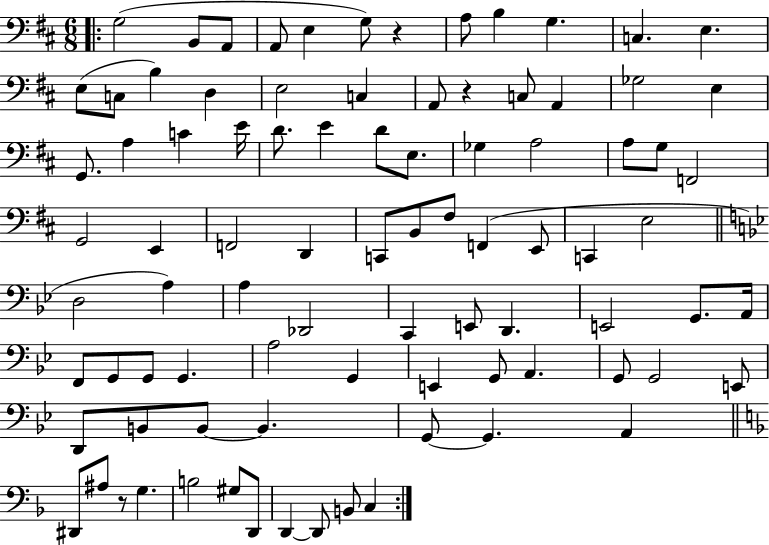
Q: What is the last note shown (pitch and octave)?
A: C3